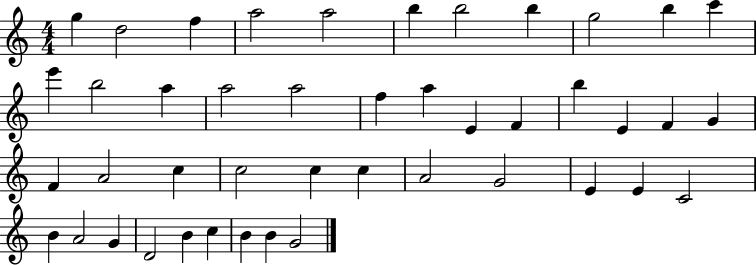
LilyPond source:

{
  \clef treble
  \numericTimeSignature
  \time 4/4
  \key c \major
  g''4 d''2 f''4 | a''2 a''2 | b''4 b''2 b''4 | g''2 b''4 c'''4 | \break e'''4 b''2 a''4 | a''2 a''2 | f''4 a''4 e'4 f'4 | b''4 e'4 f'4 g'4 | \break f'4 a'2 c''4 | c''2 c''4 c''4 | a'2 g'2 | e'4 e'4 c'2 | \break b'4 a'2 g'4 | d'2 b'4 c''4 | b'4 b'4 g'2 | \bar "|."
}